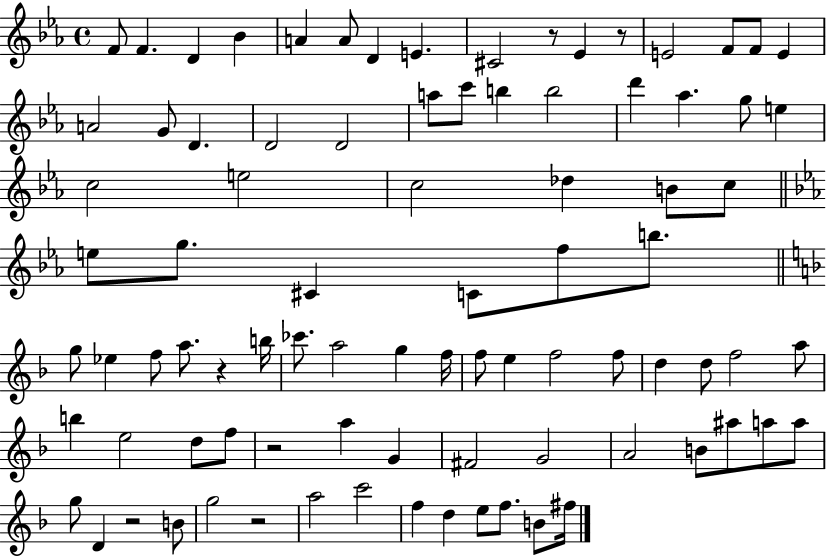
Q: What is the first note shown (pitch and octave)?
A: F4